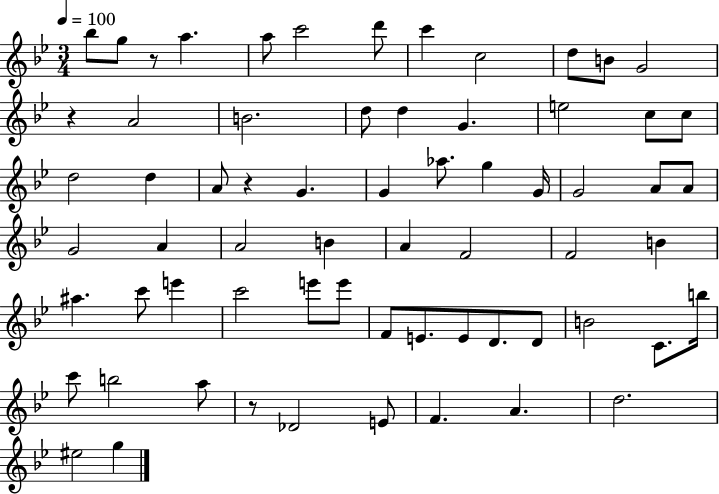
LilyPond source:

{
  \clef treble
  \numericTimeSignature
  \time 3/4
  \key bes \major
  \tempo 4 = 100
  bes''8 g''8 r8 a''4. | a''8 c'''2 d'''8 | c'''4 c''2 | d''8 b'8 g'2 | \break r4 a'2 | b'2. | d''8 d''4 g'4. | e''2 c''8 c''8 | \break d''2 d''4 | a'8 r4 g'4. | g'4 aes''8. g''4 g'16 | g'2 a'8 a'8 | \break g'2 a'4 | a'2 b'4 | a'4 f'2 | f'2 b'4 | \break ais''4. c'''8 e'''4 | c'''2 e'''8 e'''8 | f'8 e'8. e'8 d'8. d'8 | b'2 c'8. b''16 | \break c'''8 b''2 a''8 | r8 des'2 e'8 | f'4. a'4. | d''2. | \break eis''2 g''4 | \bar "|."
}